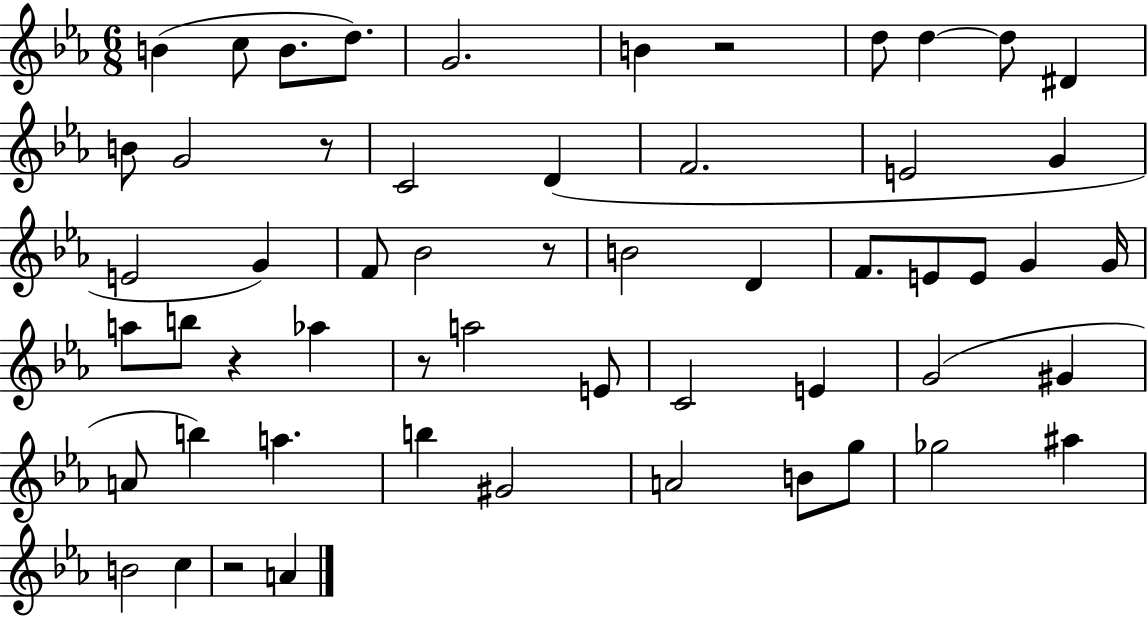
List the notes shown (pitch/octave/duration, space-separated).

B4/q C5/e B4/e. D5/e. G4/h. B4/q R/h D5/e D5/q D5/e D#4/q B4/e G4/h R/e C4/h D4/q F4/h. E4/h G4/q E4/h G4/q F4/e Bb4/h R/e B4/h D4/q F4/e. E4/e E4/e G4/q G4/s A5/e B5/e R/q Ab5/q R/e A5/h E4/e C4/h E4/q G4/h G#4/q A4/e B5/q A5/q. B5/q G#4/h A4/h B4/e G5/e Gb5/h A#5/q B4/h C5/q R/h A4/q